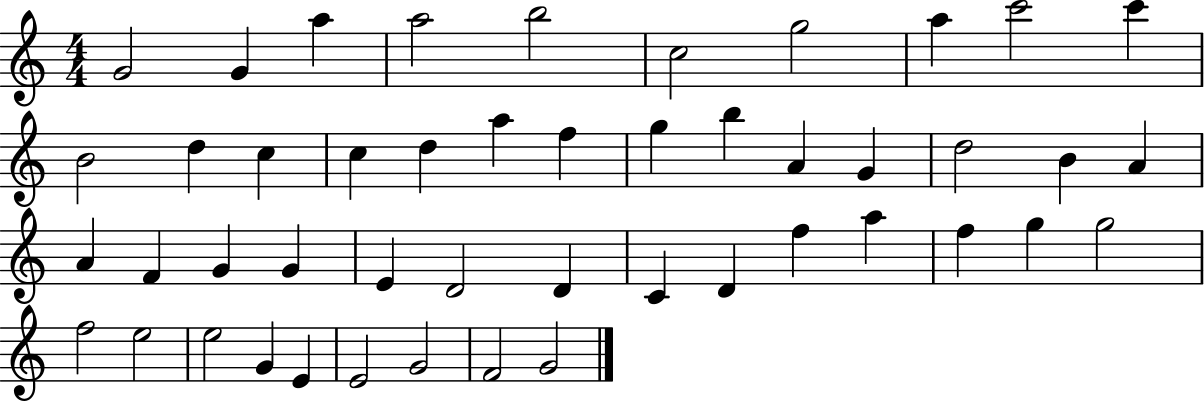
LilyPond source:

{
  \clef treble
  \numericTimeSignature
  \time 4/4
  \key c \major
  g'2 g'4 a''4 | a''2 b''2 | c''2 g''2 | a''4 c'''2 c'''4 | \break b'2 d''4 c''4 | c''4 d''4 a''4 f''4 | g''4 b''4 a'4 g'4 | d''2 b'4 a'4 | \break a'4 f'4 g'4 g'4 | e'4 d'2 d'4 | c'4 d'4 f''4 a''4 | f''4 g''4 g''2 | \break f''2 e''2 | e''2 g'4 e'4 | e'2 g'2 | f'2 g'2 | \break \bar "|."
}